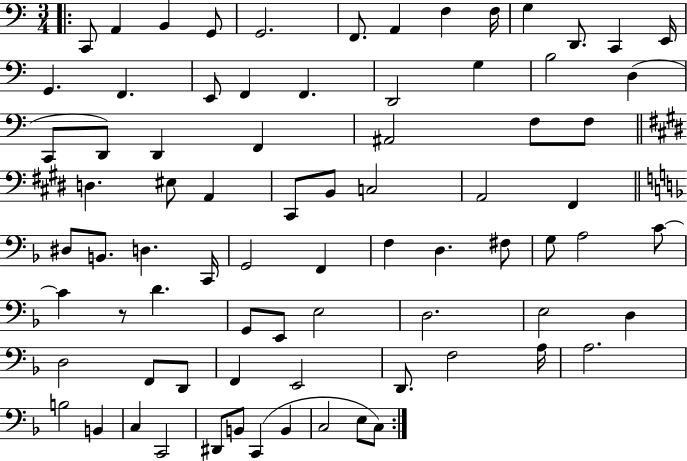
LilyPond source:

{
  \clef bass
  \numericTimeSignature
  \time 3/4
  \key c \major
  \repeat volta 2 { \bar ".|:" c,8 a,4 b,4 g,8 | g,2. | f,8. a,4 f4 f16 | g4 d,8. c,4 e,16 | \break g,4. f,4. | e,8 f,4 f,4. | d,2 g4 | b2 d4( | \break c,8 d,8) d,4 f,4 | ais,2 f8 f8 | \bar "||" \break \key e \major d4. eis8 a,4 | cis,8 b,8 c2 | a,2 fis,4 | \bar "||" \break \key f \major dis8 b,8. d4. c,16 | g,2 f,4 | f4 d4. fis8 | g8 a2 c'8~ | \break c'4 r8 d'4. | g,8 e,8 e2 | d2. | e2 d4 | \break d2 f,8 d,8 | f,4 e,2 | d,8. f2 a16 | a2. | \break b2 b,4 | c4 c,2 | dis,8 b,8 c,4( b,4 | c2 e8 c8) | \break }
}